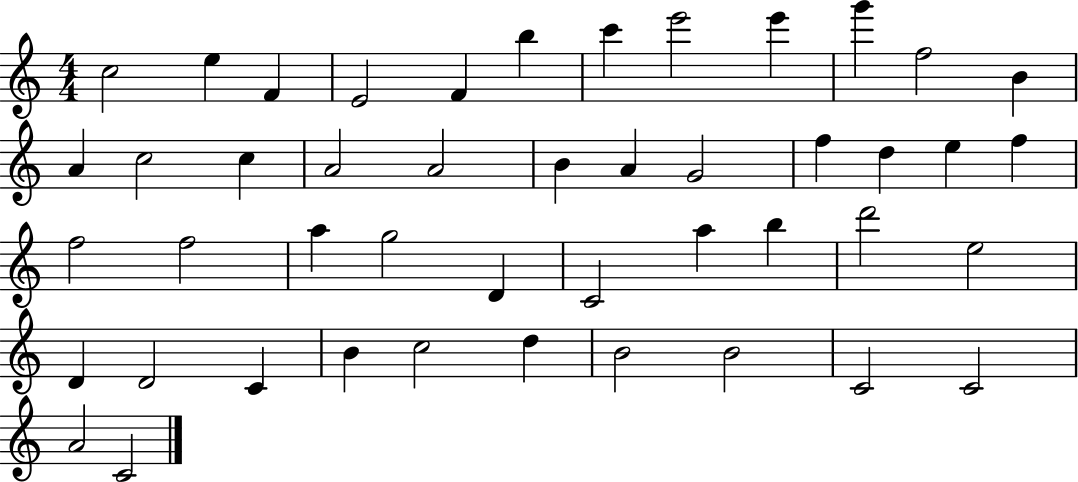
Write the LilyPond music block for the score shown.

{
  \clef treble
  \numericTimeSignature
  \time 4/4
  \key c \major
  c''2 e''4 f'4 | e'2 f'4 b''4 | c'''4 e'''2 e'''4 | g'''4 f''2 b'4 | \break a'4 c''2 c''4 | a'2 a'2 | b'4 a'4 g'2 | f''4 d''4 e''4 f''4 | \break f''2 f''2 | a''4 g''2 d'4 | c'2 a''4 b''4 | d'''2 e''2 | \break d'4 d'2 c'4 | b'4 c''2 d''4 | b'2 b'2 | c'2 c'2 | \break a'2 c'2 | \bar "|."
}